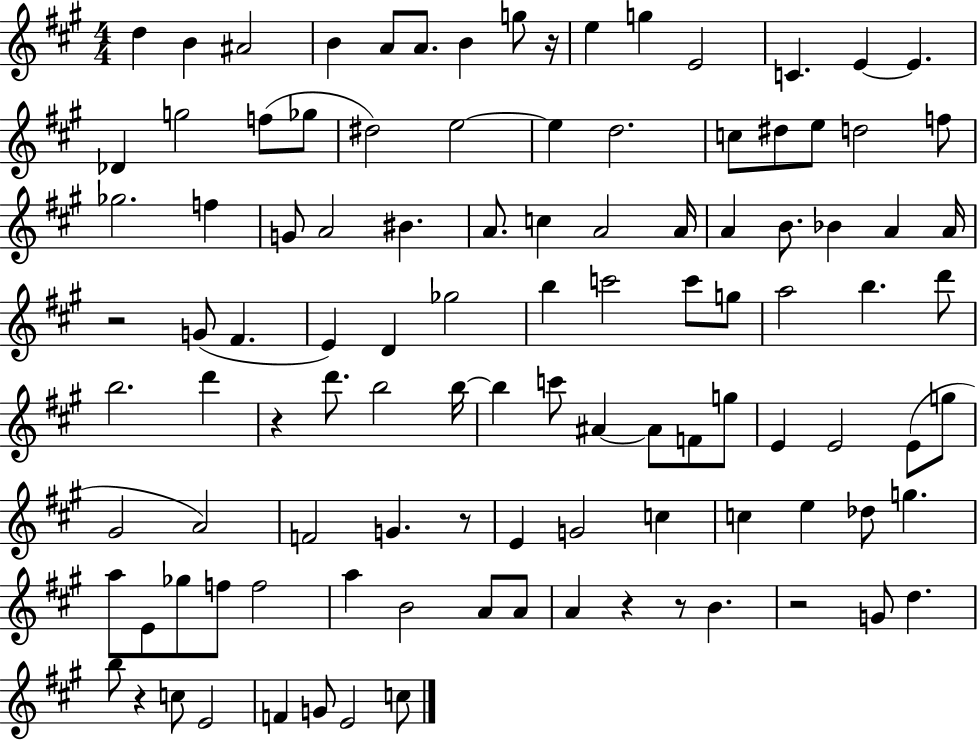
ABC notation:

X:1
T:
M:4/4
L:1/8
K:A
d2 B2 ^A4 | B2 A A3/2 B2 =g z/2 | e2 =g2 E4 | =C3 E2- E3 |
_D2 =g4 (=f _g | ^d4) e4- | e2 d6 | =c ^d e =d4 =f |
_g6 =f2 | =G A4 ^B3 | A3/2 =c2 A4 A/2 | A2 B3/2 _B2 A2 A/2 |
z4 (=G F3 | E2) D2 _g4 | b2 =c'4 =c' =g | a4 b3 d' |
b6 d'2 | z2 d'3/2 b4 b/2- | b2 =c' ^A2- ^A =F =g | E2 E4 (E =g |
G4 A4) | =F4 =G3 z | E2 =G4 =c2 | =c2 e2 _d =g3 |
a E _g =f =f4 | a2 B4 A A | A2 z2 z B3 | z4 =G d3 |
b z2 =c E4 | =F2 =G E4 =c |]